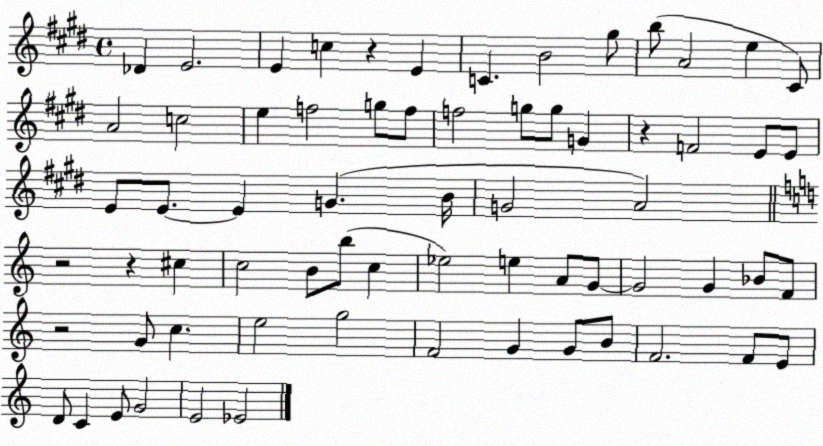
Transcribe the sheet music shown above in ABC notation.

X:1
T:
M:C
L:1/8
K:E
_D2 E6 | E2 =c2 z2 E2 | =C3 B4 g | (b A4 e2 C) |
A4 =c4 | e2 =f4 =g =f | =f4 =g =g =G2 | z2 =F4 E E |
E E3/2- E2 (=G3 B/2 | =G4 A4) ||
K:Am
z4 z2 ^c2 | c4 B (b c2 | _e4) =e2 A G- | G4 G2 _B F |
z4 G c3 | e4 g4 | F4 G2 G B | F6 F E |
D C2 E G4 | E4 _E4 |]